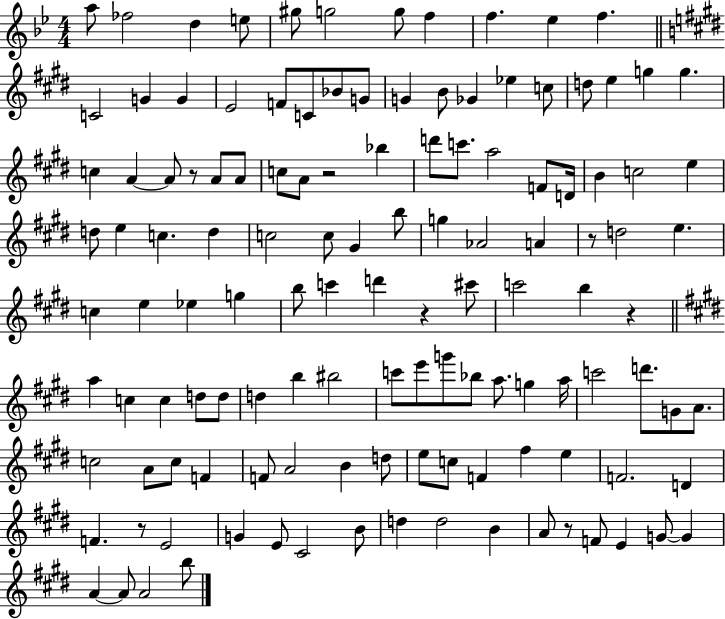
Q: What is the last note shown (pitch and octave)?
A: B5